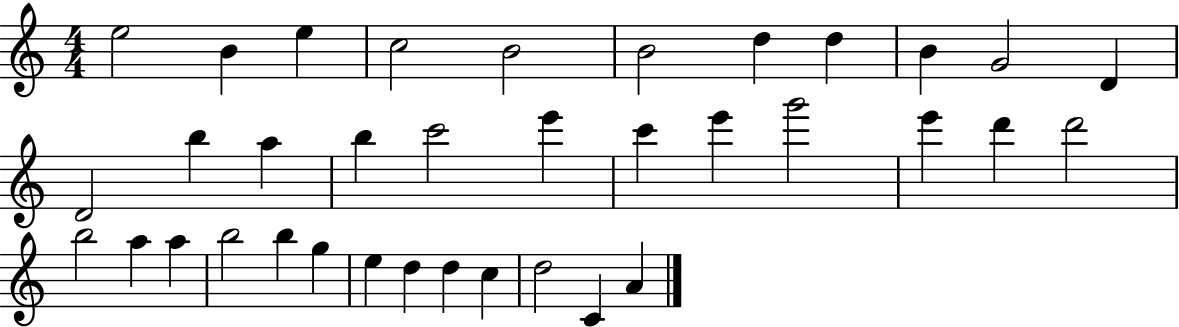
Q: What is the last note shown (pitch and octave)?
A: A4